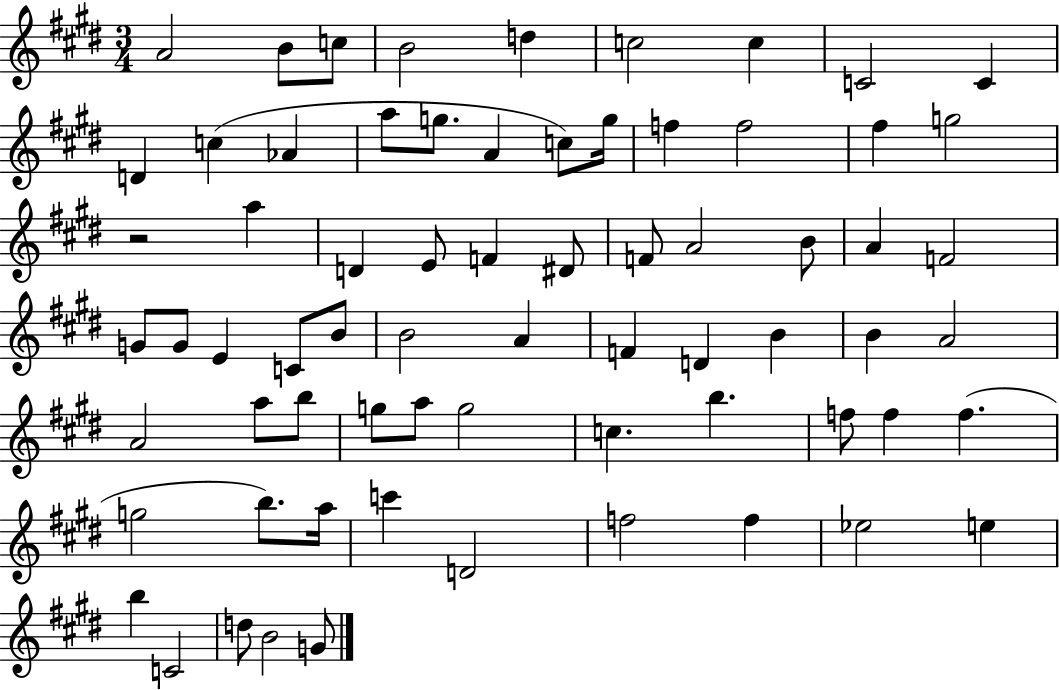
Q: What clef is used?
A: treble